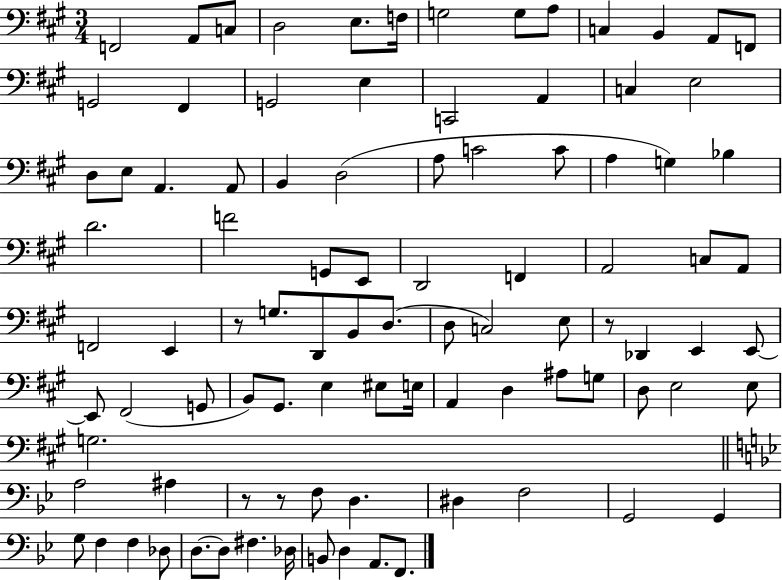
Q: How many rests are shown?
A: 4